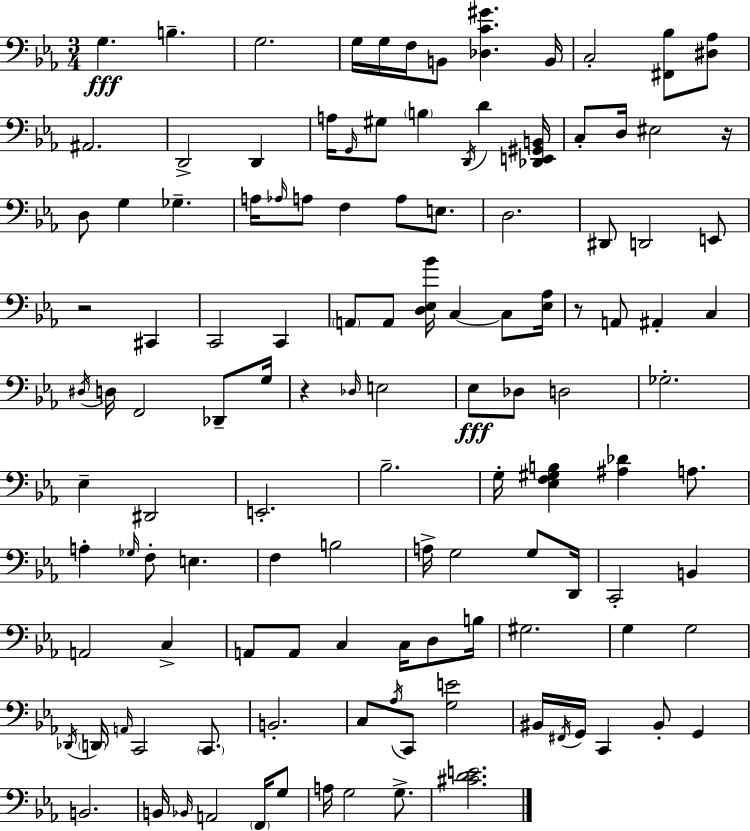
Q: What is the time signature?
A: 3/4